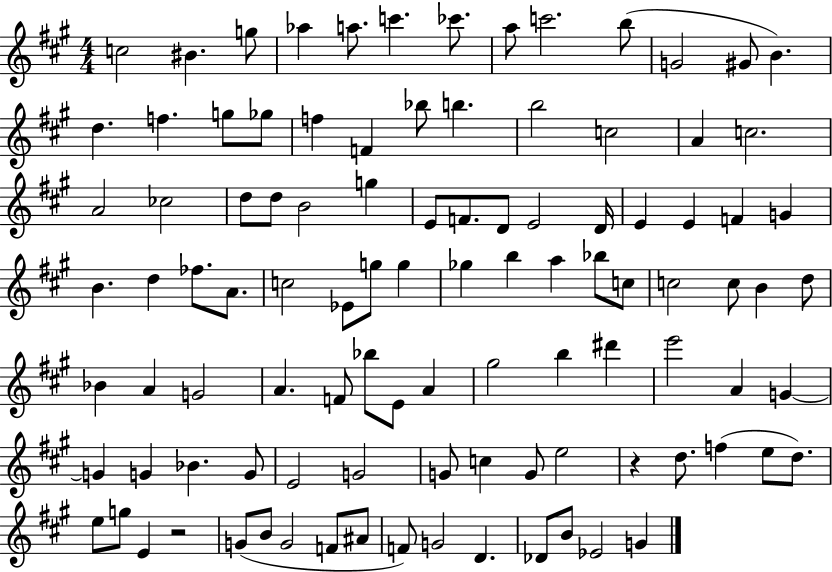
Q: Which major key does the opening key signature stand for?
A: A major